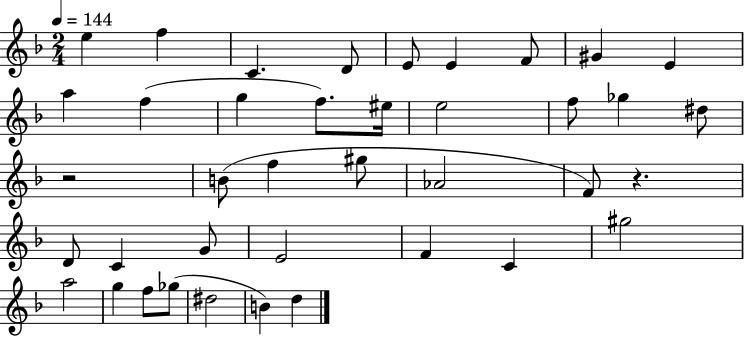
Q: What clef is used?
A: treble